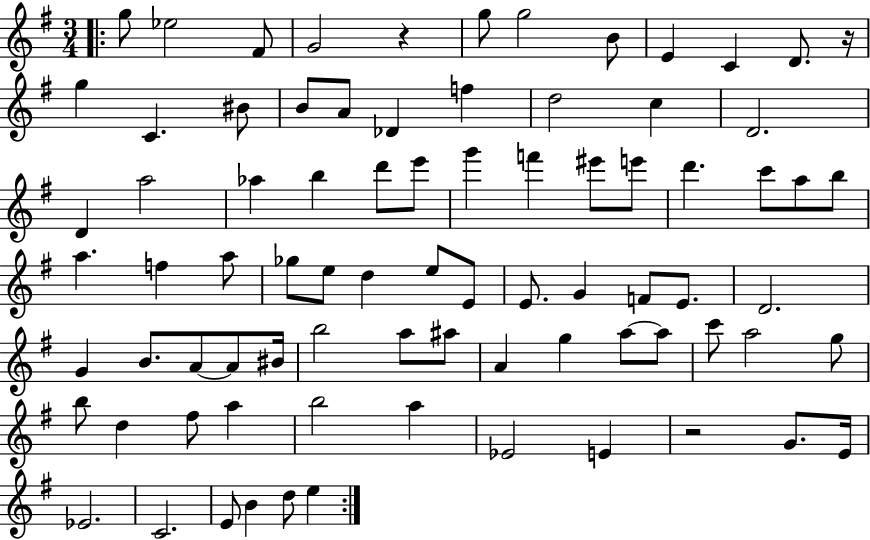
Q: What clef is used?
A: treble